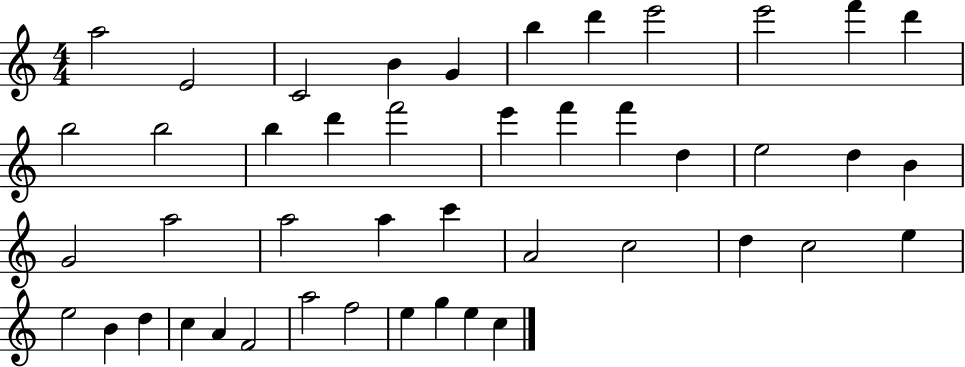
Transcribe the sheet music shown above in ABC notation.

X:1
T:
M:4/4
L:1/8
K:C
a4 E4 | C4 B2 G2 | b2 d'2 e'4 | e'4 f'2 d'2 |
b4 b4 | b2 d'2 f'4 | e'2 f'2 f'2 d2 | e4 d2 B2 |
G4 a4 | a4 a2 c'2 | A4 c4 | d2 c4 e2 |
e4 B2 d2 | c2 A2 F4 | a4 f4 | e2 g2 e2 c2 |]